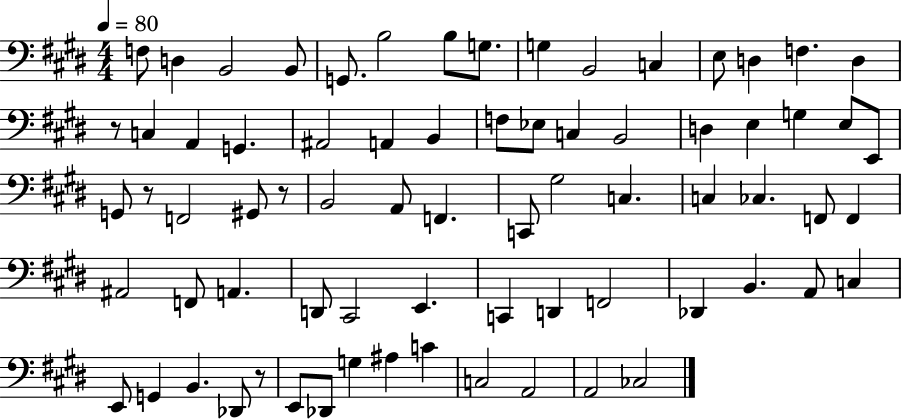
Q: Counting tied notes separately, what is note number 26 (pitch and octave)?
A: D3